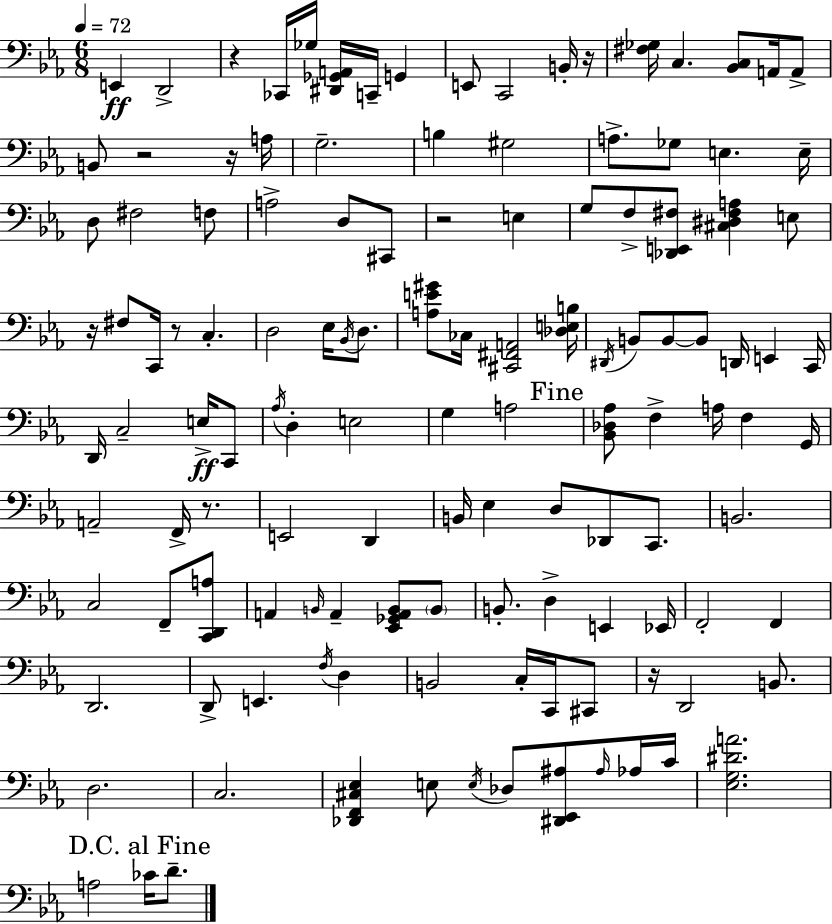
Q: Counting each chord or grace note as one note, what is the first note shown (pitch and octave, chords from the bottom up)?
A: E2